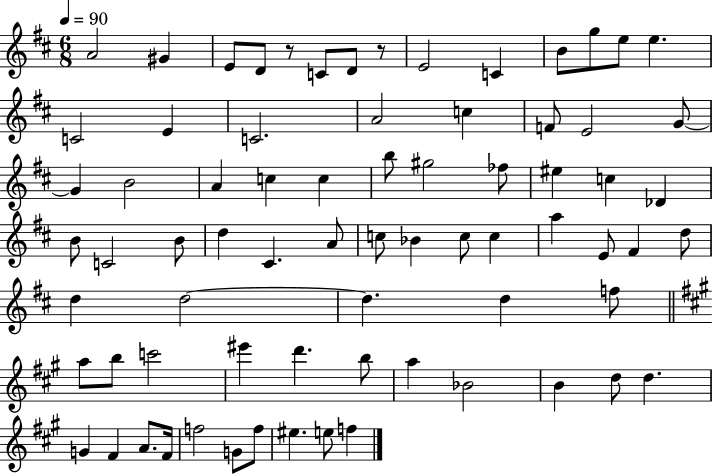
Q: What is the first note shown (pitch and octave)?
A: A4